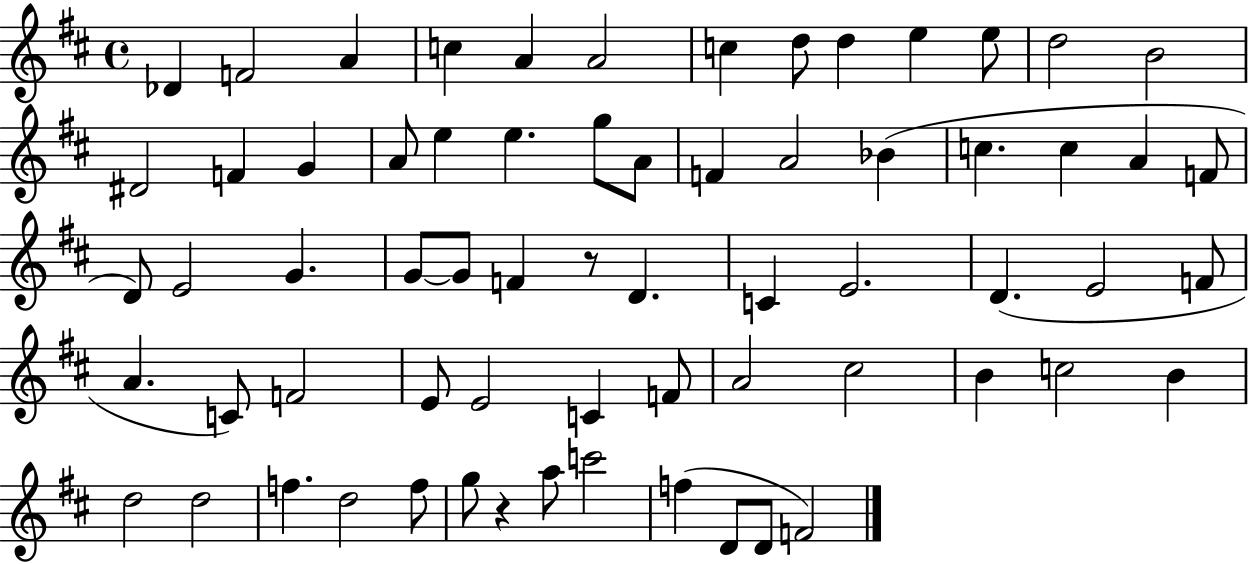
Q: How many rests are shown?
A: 2